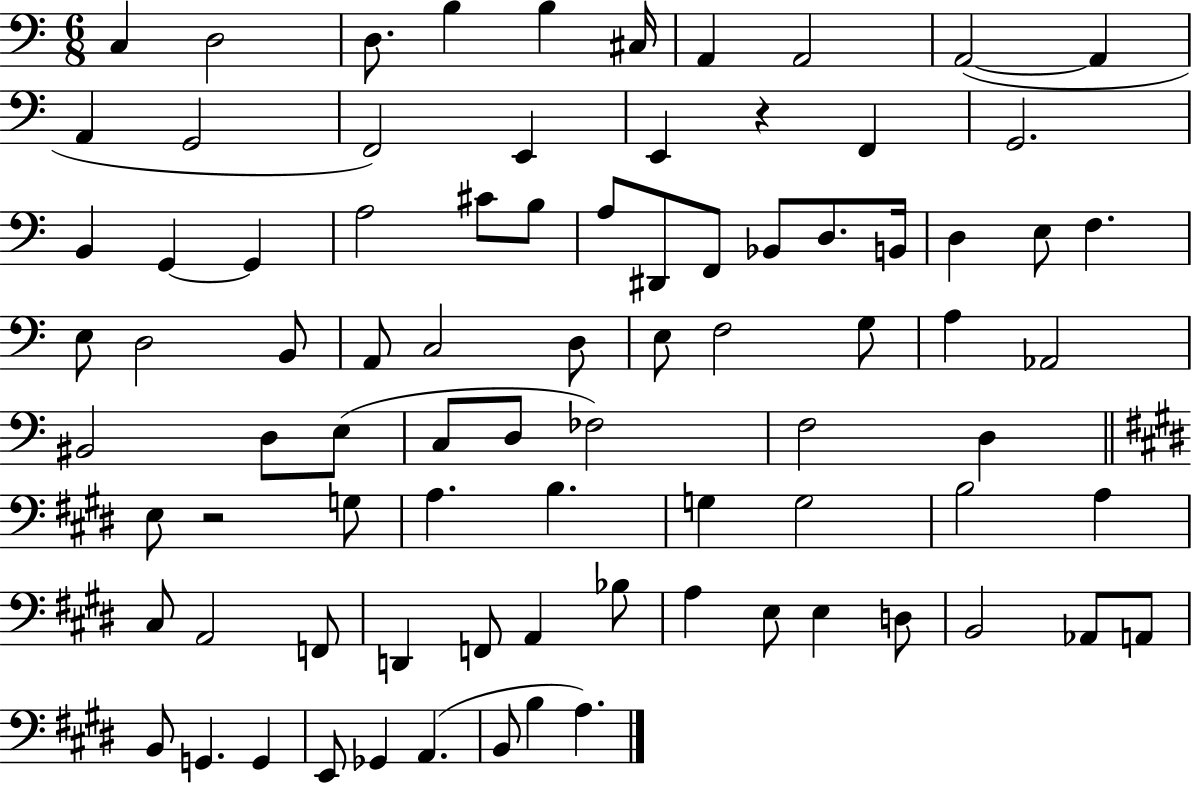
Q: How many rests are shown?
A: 2